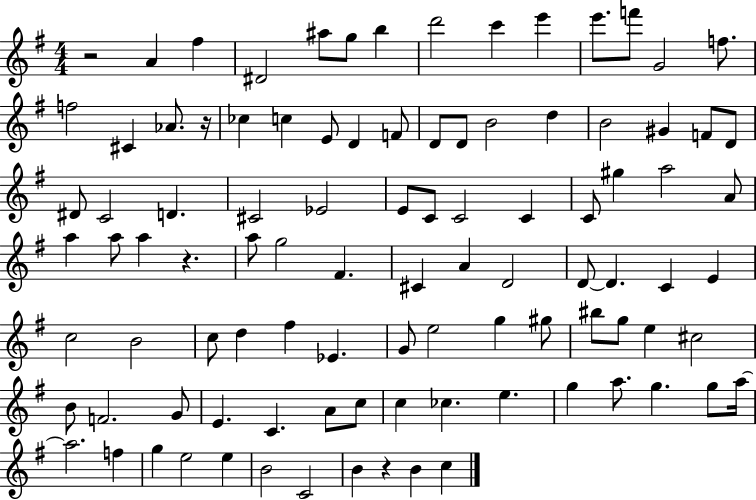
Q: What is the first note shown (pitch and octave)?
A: A4